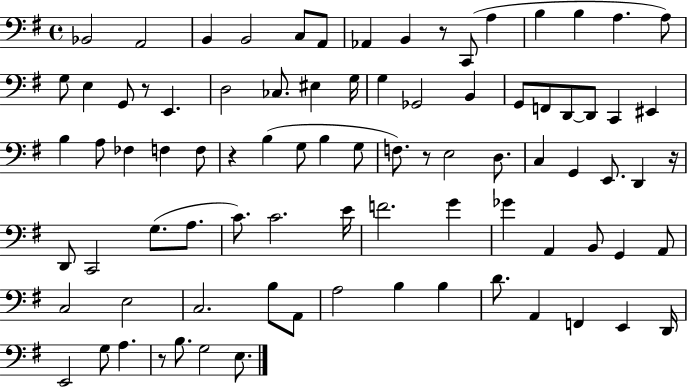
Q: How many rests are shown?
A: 6